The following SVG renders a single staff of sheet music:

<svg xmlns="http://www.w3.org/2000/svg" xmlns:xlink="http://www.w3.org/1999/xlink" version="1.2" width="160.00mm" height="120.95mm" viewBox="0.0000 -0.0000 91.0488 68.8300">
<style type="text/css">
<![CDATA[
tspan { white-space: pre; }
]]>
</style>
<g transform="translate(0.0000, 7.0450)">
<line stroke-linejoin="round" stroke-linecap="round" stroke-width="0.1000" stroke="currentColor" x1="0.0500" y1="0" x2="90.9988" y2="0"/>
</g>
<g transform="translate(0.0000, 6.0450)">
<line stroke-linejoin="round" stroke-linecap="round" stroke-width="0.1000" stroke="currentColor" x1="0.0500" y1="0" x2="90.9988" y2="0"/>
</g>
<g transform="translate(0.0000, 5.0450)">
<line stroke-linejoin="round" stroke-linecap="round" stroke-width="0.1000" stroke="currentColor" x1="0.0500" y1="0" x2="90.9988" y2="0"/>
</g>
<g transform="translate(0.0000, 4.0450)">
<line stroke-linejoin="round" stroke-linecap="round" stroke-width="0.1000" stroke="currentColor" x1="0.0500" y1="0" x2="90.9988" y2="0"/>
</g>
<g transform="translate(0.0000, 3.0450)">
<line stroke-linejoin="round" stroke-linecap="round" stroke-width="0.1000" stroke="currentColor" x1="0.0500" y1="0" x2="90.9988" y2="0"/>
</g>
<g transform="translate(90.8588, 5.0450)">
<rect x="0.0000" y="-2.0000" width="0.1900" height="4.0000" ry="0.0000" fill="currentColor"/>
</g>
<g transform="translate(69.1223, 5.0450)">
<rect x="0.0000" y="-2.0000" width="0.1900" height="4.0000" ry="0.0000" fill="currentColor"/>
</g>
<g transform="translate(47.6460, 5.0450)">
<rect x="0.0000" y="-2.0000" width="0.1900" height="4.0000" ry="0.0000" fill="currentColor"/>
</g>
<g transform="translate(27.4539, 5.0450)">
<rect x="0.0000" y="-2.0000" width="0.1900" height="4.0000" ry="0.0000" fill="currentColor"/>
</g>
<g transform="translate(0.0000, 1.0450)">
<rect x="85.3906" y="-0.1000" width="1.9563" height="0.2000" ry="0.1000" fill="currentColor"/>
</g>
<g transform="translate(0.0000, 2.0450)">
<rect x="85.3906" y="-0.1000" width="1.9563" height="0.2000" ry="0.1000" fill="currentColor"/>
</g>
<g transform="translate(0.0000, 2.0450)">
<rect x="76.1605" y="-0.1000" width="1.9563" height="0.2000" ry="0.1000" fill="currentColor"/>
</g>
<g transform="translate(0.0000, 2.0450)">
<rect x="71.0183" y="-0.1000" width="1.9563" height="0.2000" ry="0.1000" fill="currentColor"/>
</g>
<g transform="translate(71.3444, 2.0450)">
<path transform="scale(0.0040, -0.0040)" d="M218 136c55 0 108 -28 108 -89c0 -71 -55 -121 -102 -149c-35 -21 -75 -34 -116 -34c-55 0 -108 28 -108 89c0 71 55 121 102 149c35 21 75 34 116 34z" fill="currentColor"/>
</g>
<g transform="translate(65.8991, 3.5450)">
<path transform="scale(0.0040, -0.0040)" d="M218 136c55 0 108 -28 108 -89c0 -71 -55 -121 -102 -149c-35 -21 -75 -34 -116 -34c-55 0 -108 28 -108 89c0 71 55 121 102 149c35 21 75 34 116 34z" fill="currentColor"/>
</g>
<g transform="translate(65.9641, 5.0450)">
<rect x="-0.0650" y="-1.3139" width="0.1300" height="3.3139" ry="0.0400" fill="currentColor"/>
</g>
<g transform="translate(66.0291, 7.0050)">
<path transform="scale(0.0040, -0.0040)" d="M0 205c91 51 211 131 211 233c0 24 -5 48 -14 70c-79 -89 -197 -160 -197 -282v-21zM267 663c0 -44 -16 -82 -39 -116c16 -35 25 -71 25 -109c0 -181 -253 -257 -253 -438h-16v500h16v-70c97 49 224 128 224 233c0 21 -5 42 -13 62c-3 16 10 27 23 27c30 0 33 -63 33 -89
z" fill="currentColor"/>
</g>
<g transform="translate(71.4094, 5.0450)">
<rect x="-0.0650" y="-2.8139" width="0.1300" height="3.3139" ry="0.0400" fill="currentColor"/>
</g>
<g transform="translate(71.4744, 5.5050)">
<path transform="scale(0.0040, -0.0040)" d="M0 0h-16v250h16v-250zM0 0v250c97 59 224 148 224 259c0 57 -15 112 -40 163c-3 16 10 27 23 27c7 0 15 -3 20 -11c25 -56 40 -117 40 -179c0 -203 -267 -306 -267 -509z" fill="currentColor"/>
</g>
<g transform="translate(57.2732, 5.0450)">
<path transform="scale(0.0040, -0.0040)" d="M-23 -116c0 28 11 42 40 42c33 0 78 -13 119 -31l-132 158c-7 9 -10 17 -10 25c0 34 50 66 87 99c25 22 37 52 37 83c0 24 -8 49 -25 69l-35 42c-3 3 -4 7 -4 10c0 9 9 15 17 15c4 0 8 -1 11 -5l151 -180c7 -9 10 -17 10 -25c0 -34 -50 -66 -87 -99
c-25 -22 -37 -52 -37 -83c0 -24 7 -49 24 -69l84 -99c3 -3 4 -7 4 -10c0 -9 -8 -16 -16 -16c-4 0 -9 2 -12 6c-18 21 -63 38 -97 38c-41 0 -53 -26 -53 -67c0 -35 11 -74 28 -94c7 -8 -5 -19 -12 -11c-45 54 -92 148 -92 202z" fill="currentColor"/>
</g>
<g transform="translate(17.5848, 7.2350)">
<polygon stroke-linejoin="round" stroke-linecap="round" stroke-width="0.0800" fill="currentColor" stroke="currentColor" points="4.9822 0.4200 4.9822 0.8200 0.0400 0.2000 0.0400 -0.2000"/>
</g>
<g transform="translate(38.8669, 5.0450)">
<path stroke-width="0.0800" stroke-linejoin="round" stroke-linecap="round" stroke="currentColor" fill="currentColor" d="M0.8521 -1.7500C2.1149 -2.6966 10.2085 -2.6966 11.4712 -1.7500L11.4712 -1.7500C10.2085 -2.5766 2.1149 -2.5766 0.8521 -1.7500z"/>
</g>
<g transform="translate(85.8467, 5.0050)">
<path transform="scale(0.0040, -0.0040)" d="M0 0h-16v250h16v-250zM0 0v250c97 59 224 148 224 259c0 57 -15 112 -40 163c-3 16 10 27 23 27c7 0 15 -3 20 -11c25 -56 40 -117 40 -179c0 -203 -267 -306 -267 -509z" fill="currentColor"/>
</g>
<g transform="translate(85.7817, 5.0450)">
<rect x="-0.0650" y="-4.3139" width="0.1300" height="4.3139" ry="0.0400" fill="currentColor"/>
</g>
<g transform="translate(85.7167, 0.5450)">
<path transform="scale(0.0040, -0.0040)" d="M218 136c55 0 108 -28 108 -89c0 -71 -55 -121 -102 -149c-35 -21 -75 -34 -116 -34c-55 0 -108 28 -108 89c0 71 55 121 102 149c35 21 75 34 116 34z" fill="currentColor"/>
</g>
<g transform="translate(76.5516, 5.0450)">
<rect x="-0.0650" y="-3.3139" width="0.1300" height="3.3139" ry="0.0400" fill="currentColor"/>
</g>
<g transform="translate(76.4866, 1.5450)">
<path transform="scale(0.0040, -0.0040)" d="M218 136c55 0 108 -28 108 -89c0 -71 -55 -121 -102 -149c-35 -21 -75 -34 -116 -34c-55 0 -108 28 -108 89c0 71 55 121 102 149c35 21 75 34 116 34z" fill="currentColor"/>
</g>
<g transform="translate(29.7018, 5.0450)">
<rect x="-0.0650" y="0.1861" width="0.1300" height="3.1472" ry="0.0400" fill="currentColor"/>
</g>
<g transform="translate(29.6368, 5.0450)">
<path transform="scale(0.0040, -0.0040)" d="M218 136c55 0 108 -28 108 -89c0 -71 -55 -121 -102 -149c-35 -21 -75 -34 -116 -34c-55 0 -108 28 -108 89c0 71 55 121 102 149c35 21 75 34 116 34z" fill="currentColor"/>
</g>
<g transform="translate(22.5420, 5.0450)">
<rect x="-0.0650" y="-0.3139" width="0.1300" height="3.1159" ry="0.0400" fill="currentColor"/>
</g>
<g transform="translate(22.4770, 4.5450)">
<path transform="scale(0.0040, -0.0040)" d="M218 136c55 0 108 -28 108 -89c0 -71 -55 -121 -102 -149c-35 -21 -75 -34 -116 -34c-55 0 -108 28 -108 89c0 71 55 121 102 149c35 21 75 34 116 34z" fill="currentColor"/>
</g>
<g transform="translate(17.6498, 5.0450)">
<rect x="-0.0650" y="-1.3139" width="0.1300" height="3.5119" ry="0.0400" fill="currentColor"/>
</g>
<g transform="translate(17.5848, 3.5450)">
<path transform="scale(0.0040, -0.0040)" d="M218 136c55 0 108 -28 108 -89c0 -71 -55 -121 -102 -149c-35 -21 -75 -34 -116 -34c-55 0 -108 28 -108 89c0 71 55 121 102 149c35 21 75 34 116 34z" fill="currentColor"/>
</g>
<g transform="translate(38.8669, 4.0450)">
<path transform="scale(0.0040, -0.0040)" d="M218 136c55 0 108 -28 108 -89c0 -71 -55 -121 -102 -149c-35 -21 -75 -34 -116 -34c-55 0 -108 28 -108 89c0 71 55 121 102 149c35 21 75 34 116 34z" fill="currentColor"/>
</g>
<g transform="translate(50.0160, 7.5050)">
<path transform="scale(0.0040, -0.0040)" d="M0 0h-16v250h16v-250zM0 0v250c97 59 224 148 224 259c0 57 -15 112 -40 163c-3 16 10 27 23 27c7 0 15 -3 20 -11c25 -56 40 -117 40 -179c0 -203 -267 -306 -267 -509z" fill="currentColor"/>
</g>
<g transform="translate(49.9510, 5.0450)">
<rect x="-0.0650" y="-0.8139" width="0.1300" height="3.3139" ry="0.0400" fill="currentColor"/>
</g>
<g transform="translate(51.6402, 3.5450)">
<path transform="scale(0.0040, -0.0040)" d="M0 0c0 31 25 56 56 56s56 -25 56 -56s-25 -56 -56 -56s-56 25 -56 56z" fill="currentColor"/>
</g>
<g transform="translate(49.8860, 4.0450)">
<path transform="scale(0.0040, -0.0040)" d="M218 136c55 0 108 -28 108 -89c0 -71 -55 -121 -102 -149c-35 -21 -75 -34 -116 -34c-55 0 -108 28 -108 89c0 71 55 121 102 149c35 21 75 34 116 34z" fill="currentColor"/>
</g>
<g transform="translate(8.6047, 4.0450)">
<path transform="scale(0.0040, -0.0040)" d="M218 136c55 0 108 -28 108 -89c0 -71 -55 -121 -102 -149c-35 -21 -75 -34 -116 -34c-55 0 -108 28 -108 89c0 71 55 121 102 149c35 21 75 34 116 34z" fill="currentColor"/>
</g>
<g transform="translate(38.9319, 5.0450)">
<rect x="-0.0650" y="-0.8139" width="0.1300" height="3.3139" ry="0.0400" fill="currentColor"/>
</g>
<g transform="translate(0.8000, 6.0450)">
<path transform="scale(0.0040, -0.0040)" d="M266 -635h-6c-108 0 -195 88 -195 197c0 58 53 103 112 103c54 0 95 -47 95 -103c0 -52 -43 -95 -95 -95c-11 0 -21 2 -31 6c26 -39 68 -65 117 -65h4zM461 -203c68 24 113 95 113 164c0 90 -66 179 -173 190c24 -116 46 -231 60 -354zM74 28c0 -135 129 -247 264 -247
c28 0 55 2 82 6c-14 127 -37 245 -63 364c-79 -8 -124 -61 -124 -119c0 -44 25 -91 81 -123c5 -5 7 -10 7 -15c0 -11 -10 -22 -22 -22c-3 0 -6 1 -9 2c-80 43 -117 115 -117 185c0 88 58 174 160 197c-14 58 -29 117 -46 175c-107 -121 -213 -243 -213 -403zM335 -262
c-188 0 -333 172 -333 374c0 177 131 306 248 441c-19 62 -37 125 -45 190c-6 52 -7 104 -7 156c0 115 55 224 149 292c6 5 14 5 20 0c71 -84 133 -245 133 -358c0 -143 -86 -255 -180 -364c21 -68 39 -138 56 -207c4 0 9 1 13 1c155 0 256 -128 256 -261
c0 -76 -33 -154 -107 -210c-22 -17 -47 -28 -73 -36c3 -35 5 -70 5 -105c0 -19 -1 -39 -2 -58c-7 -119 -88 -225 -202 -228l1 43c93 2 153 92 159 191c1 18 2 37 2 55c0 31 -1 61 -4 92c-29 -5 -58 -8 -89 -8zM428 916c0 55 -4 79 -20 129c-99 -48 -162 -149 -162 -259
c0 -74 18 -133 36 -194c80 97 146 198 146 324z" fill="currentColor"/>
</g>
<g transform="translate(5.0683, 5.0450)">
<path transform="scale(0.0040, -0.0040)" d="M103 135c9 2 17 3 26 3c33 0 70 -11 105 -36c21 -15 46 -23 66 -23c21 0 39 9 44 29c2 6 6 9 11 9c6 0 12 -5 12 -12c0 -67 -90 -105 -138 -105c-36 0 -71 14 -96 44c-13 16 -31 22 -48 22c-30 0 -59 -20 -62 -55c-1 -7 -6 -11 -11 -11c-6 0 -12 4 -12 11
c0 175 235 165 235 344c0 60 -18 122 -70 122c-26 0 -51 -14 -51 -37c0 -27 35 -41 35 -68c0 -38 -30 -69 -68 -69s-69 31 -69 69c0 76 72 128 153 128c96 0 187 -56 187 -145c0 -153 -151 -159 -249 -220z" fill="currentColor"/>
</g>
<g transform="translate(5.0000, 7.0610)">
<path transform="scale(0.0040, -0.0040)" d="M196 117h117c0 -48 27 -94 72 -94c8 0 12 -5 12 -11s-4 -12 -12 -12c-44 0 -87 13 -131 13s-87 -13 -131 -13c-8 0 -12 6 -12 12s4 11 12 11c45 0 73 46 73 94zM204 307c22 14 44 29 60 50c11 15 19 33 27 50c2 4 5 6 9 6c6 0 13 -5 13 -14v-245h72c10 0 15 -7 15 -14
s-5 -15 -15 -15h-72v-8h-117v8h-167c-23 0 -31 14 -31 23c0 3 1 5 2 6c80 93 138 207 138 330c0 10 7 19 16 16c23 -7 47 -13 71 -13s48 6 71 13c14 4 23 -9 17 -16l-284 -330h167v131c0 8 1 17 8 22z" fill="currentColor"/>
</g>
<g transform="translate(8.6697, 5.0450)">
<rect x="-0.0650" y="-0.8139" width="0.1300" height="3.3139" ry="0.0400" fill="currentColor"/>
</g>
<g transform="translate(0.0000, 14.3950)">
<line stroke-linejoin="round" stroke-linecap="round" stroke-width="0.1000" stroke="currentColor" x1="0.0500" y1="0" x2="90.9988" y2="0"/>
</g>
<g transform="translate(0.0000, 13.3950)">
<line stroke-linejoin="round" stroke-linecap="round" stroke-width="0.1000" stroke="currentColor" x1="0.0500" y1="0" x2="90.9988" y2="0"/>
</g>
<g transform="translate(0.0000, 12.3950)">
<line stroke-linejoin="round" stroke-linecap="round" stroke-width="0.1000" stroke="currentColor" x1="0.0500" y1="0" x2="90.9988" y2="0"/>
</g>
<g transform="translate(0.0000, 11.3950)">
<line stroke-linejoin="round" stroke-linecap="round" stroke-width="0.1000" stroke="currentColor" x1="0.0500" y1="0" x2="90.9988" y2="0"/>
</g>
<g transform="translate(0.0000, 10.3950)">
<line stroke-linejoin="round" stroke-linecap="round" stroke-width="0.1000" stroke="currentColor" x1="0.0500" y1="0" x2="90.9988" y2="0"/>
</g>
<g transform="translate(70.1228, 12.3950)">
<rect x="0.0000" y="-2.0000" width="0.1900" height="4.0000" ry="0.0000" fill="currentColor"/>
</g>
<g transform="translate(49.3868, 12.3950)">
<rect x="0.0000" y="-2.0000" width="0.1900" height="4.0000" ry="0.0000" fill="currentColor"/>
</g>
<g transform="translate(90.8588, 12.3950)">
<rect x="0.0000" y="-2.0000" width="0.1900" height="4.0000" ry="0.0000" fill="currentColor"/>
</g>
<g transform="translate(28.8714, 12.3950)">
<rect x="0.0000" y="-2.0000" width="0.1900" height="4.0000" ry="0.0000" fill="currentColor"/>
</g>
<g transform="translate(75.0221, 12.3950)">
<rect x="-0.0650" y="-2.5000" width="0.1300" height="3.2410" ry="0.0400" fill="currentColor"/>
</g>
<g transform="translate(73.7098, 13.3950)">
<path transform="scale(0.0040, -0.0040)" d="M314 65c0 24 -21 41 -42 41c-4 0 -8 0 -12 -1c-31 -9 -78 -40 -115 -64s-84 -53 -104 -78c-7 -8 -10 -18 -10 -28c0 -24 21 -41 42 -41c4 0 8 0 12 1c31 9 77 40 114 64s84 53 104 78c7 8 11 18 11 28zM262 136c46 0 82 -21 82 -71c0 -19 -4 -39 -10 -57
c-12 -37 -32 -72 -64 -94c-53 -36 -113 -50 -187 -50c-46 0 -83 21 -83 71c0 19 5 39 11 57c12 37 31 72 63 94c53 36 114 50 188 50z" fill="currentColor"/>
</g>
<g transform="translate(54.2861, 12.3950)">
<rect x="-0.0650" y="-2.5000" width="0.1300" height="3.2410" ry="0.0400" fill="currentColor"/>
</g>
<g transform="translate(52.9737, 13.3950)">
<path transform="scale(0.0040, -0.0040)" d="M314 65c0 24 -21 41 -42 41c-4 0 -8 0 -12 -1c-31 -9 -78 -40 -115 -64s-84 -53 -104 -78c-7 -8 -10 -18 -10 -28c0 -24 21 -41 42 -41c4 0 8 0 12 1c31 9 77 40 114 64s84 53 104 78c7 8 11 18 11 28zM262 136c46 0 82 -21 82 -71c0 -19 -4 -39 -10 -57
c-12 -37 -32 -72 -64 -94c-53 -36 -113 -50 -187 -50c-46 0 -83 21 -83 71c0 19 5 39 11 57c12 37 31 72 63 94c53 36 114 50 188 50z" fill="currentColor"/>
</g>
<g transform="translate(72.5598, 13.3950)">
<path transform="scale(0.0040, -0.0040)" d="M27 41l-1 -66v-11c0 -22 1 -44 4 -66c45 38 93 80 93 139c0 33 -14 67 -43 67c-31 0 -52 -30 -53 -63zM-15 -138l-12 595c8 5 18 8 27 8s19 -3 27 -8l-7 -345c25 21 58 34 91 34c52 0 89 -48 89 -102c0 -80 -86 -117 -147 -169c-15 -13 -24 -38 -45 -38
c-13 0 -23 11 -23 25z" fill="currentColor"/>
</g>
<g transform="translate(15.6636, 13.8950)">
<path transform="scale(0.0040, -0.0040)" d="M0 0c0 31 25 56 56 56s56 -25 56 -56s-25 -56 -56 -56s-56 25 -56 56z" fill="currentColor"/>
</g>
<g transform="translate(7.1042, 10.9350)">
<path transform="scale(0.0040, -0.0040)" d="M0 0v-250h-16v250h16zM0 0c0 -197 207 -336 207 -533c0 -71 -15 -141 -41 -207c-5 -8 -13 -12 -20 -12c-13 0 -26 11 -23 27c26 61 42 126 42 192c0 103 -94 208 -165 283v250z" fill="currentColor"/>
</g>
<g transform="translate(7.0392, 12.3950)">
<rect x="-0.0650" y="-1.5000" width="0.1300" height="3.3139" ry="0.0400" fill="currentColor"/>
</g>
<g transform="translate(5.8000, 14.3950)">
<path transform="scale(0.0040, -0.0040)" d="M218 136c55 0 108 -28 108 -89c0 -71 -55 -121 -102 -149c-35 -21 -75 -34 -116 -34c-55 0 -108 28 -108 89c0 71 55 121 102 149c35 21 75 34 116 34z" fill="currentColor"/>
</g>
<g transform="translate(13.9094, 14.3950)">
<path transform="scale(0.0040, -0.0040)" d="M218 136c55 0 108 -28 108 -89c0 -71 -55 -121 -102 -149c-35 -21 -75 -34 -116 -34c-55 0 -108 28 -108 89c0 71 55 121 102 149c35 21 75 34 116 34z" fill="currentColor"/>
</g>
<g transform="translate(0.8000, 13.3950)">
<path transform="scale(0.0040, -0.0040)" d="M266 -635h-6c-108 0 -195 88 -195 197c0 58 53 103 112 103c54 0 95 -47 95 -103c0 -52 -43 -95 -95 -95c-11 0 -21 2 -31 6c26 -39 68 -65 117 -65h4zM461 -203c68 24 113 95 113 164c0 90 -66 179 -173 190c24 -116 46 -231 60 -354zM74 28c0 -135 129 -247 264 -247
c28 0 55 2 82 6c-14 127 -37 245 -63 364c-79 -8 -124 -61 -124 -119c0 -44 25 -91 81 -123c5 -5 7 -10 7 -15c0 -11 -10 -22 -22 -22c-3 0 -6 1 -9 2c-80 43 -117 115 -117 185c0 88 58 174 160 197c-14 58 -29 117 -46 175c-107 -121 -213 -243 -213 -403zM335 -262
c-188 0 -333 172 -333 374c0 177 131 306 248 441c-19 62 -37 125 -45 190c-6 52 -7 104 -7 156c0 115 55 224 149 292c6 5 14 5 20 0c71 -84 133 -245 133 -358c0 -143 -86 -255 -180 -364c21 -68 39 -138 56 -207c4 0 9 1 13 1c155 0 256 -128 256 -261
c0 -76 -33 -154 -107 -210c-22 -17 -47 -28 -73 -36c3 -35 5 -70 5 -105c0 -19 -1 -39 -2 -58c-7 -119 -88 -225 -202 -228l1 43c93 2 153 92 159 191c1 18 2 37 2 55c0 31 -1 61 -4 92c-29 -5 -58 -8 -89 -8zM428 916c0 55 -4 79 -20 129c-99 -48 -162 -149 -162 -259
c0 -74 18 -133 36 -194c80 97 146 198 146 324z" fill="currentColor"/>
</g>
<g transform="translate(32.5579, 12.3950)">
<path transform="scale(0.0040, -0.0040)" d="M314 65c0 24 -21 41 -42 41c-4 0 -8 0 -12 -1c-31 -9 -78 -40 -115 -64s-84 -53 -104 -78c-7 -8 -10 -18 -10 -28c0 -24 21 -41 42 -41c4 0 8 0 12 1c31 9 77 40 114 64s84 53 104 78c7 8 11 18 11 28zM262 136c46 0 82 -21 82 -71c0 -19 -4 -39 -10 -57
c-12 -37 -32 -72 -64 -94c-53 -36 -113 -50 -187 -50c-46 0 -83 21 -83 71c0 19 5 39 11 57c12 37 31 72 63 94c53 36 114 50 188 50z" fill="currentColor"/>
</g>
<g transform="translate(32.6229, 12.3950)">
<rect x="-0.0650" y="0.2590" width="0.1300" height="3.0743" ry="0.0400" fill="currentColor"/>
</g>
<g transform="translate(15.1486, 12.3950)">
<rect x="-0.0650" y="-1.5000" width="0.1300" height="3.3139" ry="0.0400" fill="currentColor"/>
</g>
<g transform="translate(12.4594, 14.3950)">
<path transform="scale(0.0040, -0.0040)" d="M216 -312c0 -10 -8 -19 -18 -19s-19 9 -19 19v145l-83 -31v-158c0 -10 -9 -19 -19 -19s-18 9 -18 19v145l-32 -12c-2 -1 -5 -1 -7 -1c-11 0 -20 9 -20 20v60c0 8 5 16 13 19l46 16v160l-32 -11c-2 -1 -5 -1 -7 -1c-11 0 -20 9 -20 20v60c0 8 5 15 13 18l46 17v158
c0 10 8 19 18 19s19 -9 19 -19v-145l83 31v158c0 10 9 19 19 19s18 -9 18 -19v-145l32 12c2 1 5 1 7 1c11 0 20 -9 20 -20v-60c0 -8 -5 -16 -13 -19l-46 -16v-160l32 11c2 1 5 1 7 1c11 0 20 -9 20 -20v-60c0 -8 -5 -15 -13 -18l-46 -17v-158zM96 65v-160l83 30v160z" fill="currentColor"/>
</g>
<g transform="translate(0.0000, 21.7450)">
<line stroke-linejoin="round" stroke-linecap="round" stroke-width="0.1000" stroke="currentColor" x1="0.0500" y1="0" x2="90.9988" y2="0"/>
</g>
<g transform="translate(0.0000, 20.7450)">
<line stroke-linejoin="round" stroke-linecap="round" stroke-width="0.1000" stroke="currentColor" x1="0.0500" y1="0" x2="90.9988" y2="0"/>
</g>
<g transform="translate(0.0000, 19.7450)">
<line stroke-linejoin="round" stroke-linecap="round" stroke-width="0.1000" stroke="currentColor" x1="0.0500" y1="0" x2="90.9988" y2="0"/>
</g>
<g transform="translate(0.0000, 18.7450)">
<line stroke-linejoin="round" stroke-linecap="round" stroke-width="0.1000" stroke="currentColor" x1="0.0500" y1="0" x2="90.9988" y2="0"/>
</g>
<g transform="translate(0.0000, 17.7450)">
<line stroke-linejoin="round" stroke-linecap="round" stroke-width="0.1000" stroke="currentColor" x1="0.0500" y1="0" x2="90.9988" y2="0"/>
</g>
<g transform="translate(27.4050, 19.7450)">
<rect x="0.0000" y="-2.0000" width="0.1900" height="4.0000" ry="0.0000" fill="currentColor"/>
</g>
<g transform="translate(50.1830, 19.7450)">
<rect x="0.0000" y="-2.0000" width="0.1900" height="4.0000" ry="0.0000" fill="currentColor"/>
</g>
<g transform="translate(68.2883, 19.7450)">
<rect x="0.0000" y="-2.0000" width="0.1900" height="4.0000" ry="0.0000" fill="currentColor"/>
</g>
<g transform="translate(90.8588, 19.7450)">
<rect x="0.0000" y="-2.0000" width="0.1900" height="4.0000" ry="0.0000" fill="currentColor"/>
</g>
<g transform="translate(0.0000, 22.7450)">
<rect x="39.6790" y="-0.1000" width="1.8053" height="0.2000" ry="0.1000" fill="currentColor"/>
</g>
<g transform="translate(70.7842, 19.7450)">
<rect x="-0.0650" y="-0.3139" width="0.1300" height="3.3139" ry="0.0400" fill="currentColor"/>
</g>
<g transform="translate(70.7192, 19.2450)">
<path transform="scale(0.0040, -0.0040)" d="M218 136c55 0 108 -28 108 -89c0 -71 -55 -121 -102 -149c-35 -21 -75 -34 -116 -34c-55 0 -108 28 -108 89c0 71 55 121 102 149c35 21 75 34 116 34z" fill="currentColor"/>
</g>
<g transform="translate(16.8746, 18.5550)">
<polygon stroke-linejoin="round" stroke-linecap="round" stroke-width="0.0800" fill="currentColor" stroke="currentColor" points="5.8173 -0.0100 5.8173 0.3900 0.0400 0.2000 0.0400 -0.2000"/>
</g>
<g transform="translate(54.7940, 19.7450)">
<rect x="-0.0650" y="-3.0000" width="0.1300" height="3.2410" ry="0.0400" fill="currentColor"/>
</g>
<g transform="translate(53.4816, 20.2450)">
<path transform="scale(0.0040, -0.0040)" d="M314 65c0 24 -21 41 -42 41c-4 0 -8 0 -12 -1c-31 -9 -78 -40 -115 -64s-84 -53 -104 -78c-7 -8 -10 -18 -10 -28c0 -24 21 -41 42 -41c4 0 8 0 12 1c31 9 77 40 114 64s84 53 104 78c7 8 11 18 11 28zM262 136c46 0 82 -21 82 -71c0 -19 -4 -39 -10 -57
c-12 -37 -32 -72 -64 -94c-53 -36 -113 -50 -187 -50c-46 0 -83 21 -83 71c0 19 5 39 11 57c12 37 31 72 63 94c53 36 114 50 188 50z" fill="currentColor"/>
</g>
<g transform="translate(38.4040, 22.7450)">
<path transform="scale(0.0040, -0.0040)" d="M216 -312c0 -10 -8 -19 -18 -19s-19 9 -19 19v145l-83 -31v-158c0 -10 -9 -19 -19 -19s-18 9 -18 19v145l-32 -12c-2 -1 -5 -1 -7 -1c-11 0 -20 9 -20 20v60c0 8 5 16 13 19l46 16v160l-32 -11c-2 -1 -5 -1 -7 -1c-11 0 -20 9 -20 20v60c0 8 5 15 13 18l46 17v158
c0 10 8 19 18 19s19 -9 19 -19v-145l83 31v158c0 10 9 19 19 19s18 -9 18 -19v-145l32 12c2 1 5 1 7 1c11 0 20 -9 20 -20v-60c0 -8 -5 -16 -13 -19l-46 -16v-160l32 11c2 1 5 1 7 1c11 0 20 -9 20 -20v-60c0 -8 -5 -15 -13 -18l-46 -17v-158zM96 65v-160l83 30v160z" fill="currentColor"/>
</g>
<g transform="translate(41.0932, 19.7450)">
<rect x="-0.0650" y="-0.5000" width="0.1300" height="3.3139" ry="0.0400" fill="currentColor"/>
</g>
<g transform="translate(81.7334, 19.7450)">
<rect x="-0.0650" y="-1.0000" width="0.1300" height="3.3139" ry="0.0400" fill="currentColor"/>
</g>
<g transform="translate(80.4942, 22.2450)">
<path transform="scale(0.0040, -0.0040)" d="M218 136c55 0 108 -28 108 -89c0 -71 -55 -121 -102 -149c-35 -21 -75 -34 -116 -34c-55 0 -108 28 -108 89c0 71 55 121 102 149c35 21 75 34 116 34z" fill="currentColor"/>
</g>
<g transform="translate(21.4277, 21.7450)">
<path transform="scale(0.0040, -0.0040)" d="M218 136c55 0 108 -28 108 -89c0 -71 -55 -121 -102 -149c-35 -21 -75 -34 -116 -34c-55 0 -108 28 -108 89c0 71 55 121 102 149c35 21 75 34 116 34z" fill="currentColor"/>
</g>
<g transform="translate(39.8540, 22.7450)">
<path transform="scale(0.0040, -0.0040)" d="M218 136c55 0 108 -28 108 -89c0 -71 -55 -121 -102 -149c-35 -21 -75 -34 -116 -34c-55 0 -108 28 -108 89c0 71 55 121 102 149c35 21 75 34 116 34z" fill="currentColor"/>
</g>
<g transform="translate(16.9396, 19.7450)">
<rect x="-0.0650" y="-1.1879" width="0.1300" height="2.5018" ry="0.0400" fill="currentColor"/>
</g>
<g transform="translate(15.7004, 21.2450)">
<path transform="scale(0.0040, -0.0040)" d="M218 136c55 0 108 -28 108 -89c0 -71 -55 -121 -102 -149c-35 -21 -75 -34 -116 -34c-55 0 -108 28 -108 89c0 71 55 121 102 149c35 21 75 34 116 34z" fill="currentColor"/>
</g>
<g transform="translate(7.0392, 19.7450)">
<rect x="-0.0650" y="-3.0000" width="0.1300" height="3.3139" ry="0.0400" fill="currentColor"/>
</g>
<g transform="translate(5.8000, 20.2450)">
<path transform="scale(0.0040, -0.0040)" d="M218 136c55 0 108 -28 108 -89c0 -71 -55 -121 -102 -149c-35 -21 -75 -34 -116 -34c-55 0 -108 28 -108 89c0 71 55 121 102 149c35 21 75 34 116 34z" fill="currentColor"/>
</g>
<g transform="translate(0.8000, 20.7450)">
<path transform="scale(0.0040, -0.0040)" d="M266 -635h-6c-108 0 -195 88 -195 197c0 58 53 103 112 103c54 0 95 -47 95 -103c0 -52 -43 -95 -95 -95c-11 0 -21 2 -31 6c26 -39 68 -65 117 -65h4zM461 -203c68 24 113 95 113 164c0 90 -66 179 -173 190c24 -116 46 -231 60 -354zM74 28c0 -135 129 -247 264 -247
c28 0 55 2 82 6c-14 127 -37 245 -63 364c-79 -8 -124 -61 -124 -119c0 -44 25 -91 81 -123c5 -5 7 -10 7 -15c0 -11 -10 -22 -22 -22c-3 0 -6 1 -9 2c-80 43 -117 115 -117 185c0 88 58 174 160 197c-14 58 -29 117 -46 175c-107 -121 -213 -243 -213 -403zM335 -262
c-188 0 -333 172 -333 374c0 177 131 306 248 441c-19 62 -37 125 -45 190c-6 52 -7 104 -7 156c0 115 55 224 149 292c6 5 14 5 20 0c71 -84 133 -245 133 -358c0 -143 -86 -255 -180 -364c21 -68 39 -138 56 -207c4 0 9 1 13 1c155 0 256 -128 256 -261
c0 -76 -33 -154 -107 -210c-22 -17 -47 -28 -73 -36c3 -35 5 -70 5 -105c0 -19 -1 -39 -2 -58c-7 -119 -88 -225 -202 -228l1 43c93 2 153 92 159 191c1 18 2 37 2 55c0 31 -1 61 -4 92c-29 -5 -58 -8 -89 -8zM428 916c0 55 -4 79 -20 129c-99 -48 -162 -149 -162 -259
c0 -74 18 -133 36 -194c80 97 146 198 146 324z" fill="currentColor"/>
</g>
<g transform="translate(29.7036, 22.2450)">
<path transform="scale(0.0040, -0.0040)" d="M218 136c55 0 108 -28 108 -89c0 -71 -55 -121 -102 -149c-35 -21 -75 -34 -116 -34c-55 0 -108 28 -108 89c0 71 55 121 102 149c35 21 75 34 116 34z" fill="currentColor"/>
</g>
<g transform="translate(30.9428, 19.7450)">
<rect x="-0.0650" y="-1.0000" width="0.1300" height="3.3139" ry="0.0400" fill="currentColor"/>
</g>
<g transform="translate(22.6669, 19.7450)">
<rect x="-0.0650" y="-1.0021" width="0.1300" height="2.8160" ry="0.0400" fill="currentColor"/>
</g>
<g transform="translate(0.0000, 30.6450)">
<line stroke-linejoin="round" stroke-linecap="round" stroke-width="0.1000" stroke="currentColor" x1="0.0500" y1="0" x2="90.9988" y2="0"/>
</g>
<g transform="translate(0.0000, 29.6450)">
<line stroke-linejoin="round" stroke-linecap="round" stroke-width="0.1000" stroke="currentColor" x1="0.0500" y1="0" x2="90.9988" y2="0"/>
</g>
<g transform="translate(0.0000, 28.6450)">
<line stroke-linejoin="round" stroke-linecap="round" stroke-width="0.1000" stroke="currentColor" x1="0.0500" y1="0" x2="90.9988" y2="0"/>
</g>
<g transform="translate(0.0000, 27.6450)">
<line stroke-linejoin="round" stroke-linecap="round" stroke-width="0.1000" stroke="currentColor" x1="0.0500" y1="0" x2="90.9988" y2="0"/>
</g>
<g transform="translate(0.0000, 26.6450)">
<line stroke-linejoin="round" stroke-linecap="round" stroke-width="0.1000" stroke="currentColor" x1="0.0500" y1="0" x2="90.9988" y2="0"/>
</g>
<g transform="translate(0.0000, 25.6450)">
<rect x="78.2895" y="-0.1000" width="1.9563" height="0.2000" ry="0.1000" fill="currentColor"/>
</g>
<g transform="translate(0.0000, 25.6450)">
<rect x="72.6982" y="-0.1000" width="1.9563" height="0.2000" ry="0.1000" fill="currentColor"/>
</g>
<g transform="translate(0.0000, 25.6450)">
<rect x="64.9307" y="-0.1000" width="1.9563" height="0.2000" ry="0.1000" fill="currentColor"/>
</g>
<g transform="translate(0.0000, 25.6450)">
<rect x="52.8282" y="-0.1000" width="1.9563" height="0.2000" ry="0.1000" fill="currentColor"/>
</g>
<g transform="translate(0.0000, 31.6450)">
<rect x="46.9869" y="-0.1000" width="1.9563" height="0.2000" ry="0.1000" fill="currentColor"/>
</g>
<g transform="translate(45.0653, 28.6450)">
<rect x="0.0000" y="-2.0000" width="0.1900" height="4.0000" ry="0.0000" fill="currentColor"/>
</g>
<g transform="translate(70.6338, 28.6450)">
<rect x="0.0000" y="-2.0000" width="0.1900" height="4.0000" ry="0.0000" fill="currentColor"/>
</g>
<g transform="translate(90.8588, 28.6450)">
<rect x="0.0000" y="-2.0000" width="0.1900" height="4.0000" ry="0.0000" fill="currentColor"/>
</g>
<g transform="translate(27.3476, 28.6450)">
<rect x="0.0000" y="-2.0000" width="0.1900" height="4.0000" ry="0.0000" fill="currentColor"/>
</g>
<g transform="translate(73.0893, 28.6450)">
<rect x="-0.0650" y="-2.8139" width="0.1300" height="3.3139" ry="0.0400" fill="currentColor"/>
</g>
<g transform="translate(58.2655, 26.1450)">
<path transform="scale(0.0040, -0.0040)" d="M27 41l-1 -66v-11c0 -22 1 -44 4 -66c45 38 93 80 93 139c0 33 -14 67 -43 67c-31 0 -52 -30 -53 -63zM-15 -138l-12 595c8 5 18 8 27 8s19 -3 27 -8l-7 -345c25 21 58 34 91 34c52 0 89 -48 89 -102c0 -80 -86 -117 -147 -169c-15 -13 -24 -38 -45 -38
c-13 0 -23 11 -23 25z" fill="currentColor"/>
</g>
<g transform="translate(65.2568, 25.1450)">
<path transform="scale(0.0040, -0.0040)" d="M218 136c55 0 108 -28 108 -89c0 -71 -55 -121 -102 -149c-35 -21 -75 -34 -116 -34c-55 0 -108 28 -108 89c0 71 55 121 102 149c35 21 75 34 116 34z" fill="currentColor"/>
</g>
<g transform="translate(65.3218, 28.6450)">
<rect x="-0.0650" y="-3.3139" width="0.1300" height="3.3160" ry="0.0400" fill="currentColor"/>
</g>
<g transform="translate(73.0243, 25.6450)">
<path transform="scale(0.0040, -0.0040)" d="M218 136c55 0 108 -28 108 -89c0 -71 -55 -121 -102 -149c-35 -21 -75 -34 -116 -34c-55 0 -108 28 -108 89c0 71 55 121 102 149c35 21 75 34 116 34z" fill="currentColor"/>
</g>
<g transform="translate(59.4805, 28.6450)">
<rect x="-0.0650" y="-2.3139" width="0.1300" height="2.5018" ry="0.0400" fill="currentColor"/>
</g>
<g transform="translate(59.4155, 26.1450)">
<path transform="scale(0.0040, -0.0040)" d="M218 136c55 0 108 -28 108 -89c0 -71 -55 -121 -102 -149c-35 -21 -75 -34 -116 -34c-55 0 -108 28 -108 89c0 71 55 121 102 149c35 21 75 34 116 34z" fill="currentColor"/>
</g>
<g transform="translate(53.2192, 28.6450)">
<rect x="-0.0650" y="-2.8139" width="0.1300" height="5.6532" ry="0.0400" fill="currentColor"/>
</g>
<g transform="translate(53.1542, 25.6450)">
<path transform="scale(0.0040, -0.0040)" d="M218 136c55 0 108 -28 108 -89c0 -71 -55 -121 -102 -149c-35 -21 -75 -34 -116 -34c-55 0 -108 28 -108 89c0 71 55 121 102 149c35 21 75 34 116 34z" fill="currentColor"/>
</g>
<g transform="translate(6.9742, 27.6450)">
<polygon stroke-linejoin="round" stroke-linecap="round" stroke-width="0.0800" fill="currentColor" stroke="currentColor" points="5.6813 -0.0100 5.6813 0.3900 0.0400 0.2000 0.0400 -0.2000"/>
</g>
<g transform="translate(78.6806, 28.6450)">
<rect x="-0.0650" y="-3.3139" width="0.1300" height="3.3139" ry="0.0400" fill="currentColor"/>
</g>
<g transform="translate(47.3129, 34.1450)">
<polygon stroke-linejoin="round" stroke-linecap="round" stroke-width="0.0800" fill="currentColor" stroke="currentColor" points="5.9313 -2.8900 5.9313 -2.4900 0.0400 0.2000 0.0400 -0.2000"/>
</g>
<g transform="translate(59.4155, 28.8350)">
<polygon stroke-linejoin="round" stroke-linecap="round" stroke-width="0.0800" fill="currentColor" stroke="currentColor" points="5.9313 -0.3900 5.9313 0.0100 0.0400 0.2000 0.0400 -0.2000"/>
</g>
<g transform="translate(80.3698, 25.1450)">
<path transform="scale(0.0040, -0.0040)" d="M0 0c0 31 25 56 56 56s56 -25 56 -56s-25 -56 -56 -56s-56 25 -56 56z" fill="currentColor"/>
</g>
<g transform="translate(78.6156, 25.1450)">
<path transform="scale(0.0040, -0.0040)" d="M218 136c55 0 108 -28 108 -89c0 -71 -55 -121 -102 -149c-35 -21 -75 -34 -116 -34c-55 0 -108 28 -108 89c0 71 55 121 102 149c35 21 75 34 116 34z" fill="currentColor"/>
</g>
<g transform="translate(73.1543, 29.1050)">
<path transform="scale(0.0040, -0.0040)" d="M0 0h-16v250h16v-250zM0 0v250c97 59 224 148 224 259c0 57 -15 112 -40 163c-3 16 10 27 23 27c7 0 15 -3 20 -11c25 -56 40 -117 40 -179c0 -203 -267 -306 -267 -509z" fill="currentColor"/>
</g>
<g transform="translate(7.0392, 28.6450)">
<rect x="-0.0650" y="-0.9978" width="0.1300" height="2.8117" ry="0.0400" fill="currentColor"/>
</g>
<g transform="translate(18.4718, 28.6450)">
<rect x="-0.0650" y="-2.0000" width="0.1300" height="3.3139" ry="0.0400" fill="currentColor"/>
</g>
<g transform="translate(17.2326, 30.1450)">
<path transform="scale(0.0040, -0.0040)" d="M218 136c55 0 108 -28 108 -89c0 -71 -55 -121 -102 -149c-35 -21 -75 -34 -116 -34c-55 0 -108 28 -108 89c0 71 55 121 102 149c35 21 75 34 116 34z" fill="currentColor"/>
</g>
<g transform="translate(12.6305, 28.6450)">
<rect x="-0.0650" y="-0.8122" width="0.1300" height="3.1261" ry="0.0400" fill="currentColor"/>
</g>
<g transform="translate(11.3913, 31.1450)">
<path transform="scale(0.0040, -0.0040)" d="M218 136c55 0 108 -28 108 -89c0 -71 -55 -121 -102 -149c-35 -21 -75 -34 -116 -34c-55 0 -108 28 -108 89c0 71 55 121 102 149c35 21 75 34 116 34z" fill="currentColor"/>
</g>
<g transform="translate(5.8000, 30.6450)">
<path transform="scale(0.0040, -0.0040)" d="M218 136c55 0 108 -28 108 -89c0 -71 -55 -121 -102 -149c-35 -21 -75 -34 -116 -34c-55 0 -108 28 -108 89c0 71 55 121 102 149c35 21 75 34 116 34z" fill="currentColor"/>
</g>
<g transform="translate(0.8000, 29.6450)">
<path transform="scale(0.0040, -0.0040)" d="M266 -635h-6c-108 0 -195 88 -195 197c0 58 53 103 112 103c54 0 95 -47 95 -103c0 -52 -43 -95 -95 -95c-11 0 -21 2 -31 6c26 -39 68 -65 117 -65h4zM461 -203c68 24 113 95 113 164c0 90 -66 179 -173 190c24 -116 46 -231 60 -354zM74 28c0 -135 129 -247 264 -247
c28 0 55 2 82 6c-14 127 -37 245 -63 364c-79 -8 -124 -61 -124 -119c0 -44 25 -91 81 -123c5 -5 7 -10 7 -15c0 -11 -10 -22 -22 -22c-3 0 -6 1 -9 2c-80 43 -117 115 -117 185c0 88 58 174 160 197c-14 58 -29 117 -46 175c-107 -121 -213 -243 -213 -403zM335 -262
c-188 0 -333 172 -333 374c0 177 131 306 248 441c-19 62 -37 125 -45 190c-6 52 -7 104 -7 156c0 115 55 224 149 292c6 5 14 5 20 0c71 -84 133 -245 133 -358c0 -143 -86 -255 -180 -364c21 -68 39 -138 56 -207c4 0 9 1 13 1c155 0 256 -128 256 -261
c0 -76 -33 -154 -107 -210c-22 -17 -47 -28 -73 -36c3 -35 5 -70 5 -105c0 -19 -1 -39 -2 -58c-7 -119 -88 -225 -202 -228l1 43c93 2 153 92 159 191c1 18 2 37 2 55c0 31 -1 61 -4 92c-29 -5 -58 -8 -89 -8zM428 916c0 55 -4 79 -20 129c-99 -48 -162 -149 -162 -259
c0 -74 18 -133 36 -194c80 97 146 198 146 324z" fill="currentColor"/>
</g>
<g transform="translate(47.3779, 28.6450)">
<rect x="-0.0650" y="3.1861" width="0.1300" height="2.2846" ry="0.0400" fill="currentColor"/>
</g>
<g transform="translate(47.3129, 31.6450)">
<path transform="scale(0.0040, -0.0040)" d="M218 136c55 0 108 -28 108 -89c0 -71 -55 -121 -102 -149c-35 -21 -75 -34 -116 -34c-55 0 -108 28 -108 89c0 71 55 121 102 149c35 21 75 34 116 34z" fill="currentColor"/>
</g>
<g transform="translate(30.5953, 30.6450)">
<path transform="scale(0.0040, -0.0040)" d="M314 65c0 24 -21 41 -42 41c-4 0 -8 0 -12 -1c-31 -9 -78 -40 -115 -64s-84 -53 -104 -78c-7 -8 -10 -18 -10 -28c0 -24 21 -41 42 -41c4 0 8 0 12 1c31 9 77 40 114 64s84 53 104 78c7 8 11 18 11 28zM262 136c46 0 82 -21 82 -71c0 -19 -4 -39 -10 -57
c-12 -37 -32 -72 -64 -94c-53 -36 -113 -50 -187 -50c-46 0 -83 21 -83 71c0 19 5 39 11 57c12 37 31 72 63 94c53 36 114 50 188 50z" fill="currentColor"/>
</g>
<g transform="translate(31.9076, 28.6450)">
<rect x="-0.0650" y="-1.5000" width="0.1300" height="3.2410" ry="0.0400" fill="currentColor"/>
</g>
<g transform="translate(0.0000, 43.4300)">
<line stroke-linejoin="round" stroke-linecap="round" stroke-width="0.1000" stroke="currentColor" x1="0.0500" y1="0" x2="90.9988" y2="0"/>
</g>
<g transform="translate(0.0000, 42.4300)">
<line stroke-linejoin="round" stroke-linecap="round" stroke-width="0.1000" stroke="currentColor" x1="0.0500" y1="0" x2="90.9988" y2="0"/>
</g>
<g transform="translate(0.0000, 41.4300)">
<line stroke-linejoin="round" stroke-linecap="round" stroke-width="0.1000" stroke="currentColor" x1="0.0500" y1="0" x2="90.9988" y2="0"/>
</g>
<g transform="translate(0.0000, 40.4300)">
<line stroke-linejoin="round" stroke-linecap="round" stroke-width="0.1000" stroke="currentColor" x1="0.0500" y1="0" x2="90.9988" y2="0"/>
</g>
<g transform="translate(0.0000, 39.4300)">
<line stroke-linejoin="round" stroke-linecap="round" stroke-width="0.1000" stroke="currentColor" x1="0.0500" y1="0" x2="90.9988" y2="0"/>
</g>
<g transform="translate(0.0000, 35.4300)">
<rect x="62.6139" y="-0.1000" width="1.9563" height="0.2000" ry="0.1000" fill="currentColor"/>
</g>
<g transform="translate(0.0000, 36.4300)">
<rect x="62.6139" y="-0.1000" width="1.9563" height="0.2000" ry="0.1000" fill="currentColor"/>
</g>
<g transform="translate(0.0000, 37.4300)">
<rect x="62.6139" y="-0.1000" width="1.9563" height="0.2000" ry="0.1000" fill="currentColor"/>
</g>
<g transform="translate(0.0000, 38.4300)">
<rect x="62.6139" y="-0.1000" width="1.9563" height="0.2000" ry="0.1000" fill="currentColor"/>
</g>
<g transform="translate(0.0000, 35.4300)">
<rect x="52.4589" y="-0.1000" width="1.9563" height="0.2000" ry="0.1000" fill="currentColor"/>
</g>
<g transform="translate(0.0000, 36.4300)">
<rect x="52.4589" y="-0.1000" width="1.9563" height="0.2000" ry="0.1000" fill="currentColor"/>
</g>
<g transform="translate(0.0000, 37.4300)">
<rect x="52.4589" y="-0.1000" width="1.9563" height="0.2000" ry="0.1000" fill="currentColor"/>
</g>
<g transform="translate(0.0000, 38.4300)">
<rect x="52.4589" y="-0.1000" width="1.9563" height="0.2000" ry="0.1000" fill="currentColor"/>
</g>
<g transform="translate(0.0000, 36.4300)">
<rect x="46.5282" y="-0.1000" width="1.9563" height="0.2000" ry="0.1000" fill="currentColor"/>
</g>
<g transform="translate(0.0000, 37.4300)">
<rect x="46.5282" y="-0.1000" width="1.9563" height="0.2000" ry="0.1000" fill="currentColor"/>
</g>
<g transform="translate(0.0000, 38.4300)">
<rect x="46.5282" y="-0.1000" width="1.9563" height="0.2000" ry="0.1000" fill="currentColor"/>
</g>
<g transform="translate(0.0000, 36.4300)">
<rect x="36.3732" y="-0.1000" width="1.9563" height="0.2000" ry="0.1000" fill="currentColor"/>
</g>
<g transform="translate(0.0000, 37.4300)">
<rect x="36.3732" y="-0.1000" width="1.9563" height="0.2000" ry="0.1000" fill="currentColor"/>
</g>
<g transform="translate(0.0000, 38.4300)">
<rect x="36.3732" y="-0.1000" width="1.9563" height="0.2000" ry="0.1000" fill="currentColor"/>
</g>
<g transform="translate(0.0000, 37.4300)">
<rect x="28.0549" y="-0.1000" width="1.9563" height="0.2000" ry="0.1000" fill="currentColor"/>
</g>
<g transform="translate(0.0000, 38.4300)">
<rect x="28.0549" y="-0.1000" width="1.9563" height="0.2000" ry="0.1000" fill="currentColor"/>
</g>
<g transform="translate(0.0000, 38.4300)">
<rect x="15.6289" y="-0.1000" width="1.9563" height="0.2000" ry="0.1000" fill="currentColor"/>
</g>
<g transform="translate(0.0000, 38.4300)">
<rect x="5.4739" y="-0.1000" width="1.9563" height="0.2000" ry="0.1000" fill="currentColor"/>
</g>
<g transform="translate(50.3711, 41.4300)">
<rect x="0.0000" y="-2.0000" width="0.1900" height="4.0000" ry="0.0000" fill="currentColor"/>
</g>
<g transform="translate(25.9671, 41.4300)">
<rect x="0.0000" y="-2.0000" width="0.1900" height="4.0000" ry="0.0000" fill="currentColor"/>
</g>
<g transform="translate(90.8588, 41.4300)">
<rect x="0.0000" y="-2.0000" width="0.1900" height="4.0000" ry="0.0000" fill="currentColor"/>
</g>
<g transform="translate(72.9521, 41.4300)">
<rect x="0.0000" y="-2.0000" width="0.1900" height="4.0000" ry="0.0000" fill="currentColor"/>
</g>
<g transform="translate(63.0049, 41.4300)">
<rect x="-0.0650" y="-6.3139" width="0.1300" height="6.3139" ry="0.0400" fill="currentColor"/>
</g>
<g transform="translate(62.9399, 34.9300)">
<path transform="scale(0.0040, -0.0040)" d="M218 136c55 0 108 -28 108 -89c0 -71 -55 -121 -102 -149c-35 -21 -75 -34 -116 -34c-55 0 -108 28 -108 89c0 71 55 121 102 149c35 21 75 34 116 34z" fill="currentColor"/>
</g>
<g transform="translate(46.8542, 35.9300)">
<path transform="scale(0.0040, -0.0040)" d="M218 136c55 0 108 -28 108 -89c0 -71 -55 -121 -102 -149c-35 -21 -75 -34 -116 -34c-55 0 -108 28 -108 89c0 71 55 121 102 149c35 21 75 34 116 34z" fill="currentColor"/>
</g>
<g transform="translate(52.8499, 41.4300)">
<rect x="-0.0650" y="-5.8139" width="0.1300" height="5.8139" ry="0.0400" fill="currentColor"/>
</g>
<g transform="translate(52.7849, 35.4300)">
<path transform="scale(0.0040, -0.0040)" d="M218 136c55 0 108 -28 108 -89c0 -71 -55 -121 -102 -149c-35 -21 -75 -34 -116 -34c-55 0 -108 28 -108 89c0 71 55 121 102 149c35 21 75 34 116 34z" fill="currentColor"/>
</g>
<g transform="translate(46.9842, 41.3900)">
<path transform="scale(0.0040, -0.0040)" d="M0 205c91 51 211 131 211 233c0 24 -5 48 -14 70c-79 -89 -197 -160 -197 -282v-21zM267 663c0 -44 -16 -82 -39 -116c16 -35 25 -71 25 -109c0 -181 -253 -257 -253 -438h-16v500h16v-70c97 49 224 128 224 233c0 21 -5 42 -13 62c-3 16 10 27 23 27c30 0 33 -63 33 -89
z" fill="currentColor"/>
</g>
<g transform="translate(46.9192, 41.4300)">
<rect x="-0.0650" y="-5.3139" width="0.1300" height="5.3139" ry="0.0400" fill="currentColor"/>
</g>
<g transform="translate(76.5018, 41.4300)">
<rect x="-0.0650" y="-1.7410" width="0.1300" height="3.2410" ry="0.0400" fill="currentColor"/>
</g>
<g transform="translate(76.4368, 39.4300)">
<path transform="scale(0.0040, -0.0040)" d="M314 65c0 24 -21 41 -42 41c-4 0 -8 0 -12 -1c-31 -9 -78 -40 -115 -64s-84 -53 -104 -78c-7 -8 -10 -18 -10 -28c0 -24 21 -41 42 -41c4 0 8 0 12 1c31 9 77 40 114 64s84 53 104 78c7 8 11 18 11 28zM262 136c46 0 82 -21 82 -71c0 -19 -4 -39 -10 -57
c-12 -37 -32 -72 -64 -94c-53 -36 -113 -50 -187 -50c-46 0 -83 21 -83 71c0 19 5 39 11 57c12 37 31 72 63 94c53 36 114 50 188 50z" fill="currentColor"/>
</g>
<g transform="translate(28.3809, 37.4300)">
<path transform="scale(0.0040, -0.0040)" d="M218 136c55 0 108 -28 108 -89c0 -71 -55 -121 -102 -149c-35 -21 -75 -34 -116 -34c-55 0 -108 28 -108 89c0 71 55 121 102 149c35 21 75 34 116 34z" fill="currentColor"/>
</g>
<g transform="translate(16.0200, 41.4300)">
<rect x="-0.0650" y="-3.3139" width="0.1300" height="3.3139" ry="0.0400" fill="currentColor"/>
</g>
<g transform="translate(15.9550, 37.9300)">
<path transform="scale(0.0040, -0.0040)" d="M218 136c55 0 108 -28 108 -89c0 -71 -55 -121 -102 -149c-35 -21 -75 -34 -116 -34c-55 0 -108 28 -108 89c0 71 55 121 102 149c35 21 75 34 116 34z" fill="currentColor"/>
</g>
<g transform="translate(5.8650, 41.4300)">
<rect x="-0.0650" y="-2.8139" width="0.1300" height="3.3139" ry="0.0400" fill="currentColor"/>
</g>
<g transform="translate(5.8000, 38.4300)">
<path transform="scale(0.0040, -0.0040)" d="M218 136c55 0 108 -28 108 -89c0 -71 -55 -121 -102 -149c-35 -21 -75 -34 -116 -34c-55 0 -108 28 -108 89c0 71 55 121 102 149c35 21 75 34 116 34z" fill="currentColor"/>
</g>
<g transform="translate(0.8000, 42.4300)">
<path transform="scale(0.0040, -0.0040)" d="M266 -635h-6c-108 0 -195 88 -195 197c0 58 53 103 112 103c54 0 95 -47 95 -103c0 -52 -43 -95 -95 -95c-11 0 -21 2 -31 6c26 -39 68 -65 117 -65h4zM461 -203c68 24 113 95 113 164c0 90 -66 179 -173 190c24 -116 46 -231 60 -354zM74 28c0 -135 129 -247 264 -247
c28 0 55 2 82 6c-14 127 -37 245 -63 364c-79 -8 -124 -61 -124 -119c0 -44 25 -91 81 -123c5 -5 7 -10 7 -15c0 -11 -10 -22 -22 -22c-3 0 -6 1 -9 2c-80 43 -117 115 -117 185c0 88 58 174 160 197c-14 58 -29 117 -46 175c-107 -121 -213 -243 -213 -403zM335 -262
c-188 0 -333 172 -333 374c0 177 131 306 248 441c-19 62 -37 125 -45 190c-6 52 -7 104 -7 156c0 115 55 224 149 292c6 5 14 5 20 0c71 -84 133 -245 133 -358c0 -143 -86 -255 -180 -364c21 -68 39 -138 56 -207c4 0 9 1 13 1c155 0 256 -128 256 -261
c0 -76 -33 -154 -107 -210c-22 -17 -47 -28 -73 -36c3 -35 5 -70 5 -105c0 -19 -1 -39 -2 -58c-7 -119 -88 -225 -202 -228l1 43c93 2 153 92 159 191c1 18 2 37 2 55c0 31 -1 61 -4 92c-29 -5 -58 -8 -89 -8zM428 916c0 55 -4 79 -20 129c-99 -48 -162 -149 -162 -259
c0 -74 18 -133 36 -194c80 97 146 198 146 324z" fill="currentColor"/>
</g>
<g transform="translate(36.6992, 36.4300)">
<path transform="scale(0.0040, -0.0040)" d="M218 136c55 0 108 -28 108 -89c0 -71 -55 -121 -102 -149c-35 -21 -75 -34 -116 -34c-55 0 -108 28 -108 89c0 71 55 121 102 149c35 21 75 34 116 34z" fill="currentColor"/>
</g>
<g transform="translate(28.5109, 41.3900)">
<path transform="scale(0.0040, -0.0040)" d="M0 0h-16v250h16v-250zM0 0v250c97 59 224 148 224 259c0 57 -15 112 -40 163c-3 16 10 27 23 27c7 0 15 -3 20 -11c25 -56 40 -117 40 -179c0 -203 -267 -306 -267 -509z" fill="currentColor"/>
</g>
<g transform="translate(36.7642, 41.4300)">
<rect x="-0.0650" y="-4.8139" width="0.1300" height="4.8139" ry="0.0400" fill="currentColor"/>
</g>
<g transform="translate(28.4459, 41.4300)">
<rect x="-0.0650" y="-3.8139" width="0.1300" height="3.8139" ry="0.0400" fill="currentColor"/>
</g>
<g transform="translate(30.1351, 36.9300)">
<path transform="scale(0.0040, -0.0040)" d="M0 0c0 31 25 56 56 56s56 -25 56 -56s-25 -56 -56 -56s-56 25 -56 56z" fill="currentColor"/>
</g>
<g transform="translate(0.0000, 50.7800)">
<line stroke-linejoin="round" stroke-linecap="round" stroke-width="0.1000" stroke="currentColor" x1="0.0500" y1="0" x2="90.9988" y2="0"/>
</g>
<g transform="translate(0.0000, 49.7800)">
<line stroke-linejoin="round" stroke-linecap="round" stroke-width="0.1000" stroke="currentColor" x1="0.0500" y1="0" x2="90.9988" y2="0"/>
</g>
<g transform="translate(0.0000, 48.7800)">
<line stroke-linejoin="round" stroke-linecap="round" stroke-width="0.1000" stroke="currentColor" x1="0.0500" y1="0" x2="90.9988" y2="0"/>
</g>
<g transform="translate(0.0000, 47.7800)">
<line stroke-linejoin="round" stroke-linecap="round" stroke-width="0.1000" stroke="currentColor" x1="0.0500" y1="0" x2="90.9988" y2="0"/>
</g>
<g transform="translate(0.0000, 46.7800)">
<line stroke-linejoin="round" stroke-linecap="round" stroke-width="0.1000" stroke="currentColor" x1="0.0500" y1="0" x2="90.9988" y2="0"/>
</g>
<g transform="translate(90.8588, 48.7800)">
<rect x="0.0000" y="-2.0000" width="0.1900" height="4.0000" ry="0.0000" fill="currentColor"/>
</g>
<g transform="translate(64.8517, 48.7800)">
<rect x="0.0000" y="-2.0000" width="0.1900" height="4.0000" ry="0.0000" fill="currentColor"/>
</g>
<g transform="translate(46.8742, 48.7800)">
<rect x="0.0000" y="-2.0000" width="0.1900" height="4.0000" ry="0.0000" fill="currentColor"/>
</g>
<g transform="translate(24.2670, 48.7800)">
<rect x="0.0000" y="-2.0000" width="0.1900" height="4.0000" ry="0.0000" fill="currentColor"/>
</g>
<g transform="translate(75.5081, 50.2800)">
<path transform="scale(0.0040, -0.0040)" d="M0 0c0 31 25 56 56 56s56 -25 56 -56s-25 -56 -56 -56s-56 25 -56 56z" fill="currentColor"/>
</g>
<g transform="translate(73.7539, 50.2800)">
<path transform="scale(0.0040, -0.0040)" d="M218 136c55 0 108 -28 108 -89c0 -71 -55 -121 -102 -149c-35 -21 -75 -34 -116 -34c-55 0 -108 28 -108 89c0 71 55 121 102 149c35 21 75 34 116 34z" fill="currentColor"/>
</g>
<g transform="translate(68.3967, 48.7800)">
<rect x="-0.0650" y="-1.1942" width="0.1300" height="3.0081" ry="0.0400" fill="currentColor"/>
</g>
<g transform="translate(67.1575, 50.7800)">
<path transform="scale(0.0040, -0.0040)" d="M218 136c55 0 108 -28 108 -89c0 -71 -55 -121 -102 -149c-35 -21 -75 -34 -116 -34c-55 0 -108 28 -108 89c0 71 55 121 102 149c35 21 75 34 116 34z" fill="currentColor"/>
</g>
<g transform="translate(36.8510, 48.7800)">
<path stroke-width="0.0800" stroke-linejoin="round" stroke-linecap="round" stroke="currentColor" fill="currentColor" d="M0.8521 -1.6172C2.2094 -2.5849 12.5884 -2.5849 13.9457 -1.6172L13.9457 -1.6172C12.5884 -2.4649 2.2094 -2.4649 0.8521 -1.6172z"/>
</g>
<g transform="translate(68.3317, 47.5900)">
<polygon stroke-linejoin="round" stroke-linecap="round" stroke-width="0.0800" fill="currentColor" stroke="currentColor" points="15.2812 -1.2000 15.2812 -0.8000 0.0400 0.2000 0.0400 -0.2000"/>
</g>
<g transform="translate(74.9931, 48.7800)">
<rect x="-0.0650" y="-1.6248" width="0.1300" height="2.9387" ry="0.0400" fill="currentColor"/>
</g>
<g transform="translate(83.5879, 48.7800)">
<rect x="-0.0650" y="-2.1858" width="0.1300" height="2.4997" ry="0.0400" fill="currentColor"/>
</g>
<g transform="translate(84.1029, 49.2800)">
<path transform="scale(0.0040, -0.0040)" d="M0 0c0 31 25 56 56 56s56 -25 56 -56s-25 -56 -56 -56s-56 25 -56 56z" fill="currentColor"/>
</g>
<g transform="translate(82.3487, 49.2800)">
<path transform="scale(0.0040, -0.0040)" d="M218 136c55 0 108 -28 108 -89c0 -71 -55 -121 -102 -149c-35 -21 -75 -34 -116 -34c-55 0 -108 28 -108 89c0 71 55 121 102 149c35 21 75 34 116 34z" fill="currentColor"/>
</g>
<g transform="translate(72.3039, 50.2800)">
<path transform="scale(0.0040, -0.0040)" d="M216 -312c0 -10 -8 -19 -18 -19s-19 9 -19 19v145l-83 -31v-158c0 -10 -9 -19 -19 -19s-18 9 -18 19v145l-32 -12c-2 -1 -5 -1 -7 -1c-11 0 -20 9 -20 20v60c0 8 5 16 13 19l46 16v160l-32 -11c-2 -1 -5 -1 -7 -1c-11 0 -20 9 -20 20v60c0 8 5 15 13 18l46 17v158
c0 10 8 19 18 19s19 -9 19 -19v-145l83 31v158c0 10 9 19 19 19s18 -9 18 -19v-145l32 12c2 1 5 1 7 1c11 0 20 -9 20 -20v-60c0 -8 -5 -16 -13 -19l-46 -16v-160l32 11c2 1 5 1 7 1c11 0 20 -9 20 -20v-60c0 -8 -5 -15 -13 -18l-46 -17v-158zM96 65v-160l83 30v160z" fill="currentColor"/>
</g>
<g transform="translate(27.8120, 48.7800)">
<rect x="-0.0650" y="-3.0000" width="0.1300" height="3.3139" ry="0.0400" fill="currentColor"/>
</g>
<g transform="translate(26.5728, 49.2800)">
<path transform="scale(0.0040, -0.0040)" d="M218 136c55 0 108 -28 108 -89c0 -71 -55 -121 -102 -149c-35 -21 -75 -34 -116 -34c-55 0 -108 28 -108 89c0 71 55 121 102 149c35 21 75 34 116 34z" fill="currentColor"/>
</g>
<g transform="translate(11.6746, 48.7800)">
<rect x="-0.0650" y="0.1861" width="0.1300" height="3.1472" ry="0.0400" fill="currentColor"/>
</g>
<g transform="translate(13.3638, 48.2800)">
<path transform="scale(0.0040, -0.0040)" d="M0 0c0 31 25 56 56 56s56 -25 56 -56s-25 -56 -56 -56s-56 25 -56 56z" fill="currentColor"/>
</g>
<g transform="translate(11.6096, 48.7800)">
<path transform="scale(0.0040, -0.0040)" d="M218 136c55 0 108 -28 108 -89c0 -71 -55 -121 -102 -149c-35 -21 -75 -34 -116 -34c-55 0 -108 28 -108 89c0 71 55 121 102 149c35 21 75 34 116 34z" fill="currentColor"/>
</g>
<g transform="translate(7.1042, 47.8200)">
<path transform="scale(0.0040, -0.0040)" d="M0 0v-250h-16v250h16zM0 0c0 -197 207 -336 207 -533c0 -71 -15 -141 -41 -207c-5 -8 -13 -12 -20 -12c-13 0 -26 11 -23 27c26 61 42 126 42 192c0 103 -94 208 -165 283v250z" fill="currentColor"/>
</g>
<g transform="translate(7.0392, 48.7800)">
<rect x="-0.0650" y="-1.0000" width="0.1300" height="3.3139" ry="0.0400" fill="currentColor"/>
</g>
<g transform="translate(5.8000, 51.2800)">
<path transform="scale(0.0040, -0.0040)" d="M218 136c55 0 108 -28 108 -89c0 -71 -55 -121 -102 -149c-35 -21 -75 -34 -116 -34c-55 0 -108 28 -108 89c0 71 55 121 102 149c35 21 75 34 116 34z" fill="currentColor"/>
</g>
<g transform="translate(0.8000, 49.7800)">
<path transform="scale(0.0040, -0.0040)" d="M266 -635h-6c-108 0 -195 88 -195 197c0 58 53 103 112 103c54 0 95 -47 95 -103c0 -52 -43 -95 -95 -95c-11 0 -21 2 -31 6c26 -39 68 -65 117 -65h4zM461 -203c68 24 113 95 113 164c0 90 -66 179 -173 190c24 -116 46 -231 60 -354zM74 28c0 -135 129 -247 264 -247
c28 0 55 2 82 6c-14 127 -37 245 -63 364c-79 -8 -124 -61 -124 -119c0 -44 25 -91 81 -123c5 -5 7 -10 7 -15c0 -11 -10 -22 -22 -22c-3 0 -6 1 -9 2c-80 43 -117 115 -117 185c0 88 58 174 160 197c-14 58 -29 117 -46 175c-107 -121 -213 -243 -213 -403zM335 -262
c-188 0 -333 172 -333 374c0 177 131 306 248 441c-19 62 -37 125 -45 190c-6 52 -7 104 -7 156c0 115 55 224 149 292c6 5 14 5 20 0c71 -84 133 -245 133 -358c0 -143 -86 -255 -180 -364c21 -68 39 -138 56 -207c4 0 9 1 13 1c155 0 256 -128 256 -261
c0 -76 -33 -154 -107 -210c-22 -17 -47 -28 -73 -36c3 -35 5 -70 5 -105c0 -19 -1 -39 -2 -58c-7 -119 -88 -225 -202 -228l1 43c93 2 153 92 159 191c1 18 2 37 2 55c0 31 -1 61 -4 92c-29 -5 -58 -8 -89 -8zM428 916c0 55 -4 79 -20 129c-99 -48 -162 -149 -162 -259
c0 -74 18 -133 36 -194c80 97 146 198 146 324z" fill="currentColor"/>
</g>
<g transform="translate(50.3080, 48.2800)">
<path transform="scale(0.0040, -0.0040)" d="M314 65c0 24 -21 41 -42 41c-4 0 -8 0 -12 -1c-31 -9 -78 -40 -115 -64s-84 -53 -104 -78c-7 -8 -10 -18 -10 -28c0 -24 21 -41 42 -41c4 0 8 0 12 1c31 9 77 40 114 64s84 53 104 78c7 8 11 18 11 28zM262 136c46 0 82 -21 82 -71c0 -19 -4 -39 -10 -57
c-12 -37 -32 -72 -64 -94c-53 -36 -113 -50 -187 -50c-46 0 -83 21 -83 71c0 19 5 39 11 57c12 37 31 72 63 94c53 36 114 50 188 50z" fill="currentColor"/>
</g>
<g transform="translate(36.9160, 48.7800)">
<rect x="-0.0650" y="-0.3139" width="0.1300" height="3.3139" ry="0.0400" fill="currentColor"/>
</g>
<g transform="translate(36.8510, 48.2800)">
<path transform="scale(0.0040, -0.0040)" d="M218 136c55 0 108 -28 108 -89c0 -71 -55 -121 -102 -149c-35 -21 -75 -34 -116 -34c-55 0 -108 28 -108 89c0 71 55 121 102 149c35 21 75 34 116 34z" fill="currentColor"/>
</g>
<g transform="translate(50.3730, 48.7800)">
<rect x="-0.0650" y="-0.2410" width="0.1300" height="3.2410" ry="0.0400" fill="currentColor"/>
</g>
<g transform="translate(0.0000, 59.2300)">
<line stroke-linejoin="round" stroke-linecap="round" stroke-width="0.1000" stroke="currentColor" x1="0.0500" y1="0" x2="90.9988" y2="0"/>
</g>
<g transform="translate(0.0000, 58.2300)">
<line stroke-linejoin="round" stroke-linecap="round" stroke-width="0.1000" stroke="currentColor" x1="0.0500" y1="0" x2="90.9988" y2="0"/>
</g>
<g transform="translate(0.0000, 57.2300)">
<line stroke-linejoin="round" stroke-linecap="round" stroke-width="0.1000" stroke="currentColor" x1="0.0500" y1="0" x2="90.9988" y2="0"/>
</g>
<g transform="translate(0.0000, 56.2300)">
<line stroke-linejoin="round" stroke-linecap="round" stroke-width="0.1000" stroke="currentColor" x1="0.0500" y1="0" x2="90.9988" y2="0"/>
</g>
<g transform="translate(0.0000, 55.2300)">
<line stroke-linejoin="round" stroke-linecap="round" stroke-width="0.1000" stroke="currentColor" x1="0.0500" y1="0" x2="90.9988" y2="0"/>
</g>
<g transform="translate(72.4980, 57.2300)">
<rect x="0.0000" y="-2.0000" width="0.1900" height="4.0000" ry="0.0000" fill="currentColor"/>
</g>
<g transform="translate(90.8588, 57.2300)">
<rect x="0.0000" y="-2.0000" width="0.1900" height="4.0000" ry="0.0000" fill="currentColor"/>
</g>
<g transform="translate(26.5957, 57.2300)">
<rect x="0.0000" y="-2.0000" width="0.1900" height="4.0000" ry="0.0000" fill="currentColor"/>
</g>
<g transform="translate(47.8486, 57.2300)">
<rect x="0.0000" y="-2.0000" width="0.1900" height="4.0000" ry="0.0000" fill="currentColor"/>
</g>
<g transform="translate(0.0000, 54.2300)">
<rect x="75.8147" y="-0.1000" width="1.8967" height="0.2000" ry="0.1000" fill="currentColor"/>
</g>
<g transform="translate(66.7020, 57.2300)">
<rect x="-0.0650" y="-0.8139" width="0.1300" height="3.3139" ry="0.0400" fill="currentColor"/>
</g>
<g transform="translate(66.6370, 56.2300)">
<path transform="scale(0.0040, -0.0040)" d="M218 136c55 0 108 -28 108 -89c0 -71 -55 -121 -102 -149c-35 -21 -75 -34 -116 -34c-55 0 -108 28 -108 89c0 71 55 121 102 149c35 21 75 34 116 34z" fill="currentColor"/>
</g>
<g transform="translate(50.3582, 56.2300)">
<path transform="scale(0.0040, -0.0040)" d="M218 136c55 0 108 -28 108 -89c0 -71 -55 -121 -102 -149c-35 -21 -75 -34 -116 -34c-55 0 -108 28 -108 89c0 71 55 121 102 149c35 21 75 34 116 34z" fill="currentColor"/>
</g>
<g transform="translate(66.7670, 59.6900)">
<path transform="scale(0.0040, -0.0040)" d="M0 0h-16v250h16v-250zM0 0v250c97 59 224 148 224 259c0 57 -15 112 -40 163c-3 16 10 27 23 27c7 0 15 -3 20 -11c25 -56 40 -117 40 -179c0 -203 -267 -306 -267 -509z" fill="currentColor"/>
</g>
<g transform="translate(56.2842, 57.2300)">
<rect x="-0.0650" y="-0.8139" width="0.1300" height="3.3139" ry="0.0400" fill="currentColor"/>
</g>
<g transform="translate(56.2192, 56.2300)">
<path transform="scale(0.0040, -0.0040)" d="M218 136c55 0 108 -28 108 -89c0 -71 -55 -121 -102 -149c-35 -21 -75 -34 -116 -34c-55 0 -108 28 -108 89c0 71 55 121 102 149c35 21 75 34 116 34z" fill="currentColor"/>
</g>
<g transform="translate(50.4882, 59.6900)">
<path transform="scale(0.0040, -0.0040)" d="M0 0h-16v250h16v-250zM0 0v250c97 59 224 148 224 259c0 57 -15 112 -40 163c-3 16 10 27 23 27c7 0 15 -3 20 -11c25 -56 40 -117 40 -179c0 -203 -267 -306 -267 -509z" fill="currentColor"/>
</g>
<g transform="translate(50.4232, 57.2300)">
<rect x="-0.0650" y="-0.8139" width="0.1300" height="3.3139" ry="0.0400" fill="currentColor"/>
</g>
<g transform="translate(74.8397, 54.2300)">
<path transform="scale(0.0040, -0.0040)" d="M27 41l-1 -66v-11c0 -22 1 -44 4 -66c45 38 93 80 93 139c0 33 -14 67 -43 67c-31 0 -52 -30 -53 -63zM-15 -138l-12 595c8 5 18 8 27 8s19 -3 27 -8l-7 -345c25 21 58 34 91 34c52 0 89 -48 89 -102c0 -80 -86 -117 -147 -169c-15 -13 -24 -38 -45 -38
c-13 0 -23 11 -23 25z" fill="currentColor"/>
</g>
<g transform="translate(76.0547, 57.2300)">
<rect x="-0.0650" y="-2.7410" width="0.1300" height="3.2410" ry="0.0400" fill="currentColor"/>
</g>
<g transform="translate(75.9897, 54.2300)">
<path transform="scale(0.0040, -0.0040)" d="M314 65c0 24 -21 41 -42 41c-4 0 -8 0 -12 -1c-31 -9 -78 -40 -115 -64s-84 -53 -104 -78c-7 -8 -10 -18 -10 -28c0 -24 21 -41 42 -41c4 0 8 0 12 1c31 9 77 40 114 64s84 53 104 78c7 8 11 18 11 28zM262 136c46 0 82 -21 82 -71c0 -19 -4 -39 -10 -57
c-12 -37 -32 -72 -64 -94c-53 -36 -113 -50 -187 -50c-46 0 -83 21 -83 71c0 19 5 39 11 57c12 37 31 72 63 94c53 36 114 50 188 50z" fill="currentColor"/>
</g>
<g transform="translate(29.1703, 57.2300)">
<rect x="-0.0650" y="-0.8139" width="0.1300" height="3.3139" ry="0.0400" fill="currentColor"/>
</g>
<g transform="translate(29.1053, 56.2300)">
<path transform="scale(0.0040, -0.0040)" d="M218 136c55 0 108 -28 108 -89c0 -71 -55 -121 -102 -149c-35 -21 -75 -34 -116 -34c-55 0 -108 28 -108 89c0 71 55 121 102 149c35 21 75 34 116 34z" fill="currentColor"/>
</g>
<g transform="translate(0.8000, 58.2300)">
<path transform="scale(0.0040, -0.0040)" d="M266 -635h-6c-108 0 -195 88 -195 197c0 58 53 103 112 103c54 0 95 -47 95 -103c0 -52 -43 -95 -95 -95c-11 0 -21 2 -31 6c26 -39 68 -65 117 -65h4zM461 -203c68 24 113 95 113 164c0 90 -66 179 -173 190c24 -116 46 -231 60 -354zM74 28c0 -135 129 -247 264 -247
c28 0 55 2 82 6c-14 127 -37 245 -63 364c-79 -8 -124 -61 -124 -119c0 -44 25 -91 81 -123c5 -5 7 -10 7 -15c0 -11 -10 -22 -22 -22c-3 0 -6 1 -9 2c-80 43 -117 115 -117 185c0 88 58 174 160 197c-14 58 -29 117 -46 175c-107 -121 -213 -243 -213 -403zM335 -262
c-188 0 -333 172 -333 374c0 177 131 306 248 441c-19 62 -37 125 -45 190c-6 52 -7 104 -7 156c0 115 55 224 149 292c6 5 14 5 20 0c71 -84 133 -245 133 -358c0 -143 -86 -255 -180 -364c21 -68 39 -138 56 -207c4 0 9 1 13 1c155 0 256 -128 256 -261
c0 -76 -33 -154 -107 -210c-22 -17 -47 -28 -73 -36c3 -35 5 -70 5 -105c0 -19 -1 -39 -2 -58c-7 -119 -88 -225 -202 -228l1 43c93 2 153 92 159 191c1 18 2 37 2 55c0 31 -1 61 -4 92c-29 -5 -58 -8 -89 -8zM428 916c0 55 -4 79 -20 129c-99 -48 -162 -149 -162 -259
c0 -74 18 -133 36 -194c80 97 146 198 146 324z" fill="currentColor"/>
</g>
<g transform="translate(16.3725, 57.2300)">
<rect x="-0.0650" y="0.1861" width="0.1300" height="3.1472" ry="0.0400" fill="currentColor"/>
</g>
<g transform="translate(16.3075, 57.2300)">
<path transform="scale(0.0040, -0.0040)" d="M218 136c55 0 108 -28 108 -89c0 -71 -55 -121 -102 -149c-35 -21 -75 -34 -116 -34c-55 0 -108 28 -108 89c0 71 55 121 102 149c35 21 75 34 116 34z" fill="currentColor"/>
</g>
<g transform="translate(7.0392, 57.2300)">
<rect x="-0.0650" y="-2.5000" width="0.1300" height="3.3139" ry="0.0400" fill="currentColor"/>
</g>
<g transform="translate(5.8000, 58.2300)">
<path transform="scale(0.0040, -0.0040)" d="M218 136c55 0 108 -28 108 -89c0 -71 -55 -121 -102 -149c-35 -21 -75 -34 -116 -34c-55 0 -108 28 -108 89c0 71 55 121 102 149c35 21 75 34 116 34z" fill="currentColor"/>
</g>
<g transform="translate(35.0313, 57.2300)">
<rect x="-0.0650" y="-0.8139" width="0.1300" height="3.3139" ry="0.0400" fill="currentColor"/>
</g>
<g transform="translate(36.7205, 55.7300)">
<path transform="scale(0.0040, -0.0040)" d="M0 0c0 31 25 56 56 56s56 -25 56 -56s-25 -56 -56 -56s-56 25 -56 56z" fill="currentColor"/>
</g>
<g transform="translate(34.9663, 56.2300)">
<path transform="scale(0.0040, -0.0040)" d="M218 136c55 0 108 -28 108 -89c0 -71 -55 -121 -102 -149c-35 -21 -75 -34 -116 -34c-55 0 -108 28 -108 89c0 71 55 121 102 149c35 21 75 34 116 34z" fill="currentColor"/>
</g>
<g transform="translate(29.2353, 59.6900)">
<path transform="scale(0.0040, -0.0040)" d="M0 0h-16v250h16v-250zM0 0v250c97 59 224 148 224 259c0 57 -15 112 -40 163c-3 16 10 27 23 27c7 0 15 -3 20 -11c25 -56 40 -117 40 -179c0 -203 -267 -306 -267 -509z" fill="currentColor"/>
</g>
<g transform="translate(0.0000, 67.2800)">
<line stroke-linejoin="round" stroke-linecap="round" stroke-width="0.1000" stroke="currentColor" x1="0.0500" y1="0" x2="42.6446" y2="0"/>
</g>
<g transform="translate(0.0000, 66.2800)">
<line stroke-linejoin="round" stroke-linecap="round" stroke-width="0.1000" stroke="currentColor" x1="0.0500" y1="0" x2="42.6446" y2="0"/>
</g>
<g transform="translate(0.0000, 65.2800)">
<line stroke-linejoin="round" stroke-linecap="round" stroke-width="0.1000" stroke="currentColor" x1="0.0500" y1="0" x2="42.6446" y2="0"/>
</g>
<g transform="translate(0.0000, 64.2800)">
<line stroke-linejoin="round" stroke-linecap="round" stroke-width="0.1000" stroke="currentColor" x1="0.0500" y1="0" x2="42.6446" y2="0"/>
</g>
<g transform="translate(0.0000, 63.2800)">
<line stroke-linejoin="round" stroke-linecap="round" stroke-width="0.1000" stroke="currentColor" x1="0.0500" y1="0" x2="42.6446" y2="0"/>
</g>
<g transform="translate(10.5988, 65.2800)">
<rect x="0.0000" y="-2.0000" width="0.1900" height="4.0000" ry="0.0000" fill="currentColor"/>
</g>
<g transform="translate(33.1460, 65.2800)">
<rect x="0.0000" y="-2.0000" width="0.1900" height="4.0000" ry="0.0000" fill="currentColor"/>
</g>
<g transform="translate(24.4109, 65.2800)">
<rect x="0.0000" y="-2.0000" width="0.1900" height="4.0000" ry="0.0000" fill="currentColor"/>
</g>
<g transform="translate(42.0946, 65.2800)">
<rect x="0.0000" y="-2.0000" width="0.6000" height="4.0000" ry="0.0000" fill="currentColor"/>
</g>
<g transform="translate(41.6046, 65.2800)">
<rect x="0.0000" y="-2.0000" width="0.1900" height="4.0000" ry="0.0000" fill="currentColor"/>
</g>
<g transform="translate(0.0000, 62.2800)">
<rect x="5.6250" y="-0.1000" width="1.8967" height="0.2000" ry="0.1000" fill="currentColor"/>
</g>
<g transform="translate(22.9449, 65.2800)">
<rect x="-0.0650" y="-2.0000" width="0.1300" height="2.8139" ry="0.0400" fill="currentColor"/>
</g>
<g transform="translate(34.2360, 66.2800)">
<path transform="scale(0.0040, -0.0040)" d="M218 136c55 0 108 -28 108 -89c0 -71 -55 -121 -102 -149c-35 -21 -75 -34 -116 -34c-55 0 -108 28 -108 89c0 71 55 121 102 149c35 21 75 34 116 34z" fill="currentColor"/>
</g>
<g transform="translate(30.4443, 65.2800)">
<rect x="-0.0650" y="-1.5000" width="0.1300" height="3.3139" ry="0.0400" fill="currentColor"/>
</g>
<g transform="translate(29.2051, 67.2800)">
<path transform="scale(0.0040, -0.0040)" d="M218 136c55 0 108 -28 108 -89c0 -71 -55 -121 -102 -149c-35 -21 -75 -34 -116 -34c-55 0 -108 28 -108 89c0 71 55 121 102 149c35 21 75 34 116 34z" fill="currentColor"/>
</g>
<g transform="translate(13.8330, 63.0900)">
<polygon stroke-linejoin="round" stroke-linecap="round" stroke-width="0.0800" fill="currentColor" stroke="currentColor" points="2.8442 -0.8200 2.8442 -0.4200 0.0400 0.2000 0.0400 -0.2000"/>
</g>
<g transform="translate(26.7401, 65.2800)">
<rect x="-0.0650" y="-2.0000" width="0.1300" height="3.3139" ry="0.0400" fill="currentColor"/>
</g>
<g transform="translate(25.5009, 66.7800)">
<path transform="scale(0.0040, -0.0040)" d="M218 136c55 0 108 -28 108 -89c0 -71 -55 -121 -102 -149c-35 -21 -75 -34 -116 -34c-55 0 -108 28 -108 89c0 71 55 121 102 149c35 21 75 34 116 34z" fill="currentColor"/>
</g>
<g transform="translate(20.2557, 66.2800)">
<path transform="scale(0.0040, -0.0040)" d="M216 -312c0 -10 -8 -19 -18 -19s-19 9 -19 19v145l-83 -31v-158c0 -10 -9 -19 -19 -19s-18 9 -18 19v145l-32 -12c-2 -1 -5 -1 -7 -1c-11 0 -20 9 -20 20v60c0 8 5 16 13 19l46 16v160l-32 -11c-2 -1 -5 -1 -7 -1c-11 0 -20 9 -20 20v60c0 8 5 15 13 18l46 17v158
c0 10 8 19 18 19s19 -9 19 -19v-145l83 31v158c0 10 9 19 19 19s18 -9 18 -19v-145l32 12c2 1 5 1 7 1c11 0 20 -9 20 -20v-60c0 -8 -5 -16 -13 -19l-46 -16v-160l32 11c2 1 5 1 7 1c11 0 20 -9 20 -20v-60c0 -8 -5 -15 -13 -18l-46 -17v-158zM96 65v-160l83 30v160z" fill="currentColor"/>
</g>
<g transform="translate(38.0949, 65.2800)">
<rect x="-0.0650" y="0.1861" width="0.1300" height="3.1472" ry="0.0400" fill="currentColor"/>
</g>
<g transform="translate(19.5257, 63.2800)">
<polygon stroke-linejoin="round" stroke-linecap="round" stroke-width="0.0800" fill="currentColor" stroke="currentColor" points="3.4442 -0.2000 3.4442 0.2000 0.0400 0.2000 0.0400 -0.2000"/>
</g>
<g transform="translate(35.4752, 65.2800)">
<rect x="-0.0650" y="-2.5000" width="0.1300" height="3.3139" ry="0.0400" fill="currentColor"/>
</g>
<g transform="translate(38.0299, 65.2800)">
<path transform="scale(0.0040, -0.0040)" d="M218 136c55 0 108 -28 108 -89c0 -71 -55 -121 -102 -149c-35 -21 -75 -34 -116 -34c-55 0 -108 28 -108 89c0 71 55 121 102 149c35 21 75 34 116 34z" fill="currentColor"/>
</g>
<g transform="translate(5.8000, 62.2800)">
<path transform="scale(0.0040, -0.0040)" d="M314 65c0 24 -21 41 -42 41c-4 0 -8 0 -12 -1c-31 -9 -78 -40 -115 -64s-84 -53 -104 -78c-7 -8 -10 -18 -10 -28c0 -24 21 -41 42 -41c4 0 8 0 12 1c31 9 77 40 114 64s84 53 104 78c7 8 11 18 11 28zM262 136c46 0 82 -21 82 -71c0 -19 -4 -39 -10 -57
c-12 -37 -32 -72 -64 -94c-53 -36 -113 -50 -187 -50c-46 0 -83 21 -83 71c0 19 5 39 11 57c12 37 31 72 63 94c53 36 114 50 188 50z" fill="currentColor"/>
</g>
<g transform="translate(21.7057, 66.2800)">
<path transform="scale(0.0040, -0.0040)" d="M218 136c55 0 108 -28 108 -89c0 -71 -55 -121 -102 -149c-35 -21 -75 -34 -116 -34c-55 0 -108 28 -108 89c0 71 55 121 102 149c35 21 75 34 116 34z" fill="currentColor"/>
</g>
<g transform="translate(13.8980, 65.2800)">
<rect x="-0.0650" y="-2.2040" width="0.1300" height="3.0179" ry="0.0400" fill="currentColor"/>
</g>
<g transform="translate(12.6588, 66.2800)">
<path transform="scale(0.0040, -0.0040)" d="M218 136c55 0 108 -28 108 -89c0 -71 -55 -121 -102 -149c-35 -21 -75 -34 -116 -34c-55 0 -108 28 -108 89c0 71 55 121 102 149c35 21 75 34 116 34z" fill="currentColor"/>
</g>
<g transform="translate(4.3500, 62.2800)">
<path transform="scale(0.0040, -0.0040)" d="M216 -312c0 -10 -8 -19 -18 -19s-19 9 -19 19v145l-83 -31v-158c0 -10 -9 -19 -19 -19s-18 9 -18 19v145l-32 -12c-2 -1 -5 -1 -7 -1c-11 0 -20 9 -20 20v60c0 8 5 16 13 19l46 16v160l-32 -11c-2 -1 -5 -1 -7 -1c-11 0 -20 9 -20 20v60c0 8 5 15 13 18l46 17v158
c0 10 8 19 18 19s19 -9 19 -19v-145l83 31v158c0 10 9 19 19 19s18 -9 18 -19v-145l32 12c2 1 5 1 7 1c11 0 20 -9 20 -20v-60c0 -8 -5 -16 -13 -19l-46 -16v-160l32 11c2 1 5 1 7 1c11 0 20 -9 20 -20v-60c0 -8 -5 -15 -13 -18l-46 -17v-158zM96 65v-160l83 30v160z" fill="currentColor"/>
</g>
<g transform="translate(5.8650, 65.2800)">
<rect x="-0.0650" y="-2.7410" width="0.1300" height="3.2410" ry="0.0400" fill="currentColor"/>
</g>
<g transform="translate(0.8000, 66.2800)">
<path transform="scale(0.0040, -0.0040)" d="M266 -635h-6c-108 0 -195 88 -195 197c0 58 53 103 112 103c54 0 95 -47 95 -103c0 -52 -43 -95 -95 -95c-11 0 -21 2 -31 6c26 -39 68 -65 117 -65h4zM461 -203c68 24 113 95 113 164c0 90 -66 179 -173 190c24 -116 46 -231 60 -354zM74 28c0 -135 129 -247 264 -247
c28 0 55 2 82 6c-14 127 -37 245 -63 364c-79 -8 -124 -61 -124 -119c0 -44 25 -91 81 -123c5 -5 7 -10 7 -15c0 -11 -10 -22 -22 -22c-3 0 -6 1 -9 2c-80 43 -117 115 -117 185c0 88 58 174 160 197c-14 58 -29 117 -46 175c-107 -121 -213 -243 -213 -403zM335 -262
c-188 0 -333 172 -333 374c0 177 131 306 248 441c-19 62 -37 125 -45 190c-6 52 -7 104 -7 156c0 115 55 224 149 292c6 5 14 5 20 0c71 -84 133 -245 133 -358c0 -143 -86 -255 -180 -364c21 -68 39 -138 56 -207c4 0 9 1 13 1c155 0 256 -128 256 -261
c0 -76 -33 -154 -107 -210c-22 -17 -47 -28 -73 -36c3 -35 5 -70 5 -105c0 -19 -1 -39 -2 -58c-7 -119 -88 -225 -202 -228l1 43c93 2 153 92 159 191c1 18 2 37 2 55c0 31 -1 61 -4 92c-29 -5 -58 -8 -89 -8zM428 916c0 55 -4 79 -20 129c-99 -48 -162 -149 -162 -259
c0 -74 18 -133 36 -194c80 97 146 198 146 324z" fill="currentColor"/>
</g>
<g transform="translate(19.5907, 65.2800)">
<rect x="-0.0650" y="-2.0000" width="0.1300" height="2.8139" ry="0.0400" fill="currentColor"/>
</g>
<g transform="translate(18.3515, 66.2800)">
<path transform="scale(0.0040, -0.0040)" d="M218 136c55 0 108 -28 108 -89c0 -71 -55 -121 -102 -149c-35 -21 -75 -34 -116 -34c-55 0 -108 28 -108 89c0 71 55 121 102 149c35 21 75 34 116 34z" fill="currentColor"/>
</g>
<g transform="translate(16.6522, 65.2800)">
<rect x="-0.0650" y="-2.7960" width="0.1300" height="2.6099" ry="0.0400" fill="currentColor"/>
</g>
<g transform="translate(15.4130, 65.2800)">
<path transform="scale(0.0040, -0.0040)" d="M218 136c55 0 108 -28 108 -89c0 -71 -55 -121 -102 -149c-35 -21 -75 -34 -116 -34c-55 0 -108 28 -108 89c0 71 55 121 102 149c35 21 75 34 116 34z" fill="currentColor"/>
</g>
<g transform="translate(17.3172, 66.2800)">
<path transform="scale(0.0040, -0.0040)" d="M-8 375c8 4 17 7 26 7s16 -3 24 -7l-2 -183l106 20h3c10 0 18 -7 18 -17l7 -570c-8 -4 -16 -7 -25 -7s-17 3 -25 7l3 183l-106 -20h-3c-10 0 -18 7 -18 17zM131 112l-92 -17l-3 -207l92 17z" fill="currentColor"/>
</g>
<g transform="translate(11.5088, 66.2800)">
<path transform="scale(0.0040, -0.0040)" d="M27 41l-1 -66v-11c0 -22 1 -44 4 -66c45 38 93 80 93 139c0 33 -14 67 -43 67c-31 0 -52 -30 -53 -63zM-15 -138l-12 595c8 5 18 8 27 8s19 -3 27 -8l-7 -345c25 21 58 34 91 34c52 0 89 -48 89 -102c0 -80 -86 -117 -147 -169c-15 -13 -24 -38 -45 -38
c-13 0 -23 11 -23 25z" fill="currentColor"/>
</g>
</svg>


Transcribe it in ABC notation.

X:1
T:
M:2/4
L:1/8
K:C
d2 e c | B2 d2- | d3/2 z2 e/2 | a b2 d' |
E ^E3 | B4 | G4 | _G4 |
A2 F E | D2 ^C2 | A4 | c2 D2 |
E D F2 | E4 | C a _g b | a b3 |
a2 b2 | c'3/2 e'2 f'/2 | g'2 a'2 | f4 |
D B3 | A2 c2- | c4 | E ^F3/2 A3/2 |
G2 B2 | d d3 | d d2 d | _a4 |
^a4 | _G B =G ^G | F2 E2 | G2 B2 |]